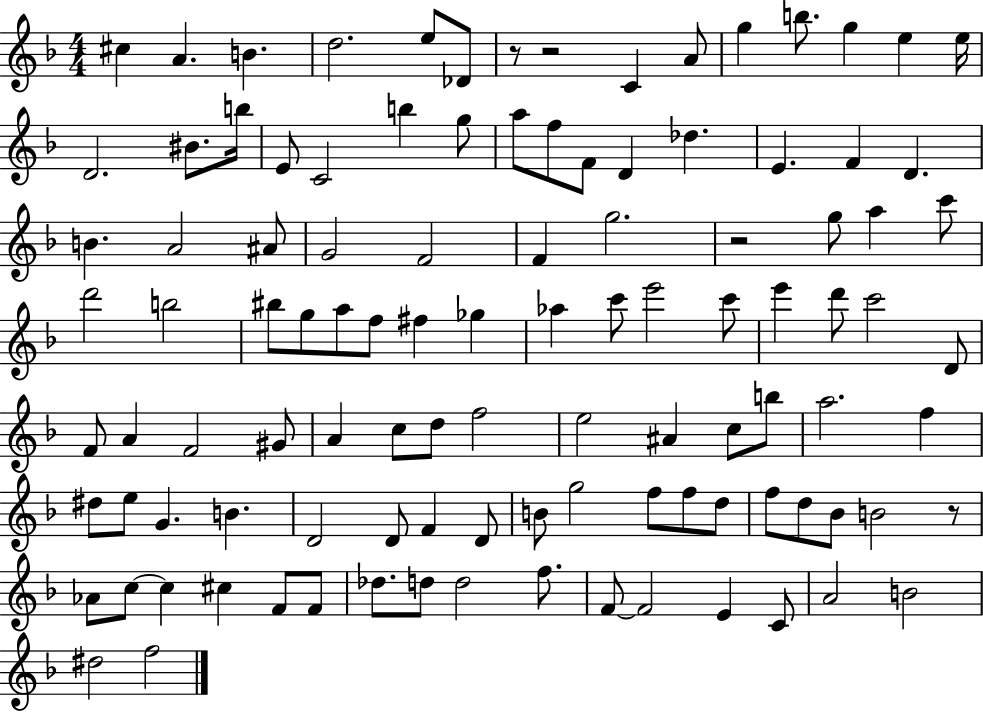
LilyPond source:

{
  \clef treble
  \numericTimeSignature
  \time 4/4
  \key f \major
  cis''4 a'4. b'4. | d''2. e''8 des'8 | r8 r2 c'4 a'8 | g''4 b''8. g''4 e''4 e''16 | \break d'2. bis'8. b''16 | e'8 c'2 b''4 g''8 | a''8 f''8 f'8 d'4 des''4. | e'4. f'4 d'4. | \break b'4. a'2 ais'8 | g'2 f'2 | f'4 g''2. | r2 g''8 a''4 c'''8 | \break d'''2 b''2 | bis''8 g''8 a''8 f''8 fis''4 ges''4 | aes''4 c'''8 e'''2 c'''8 | e'''4 d'''8 c'''2 d'8 | \break f'8 a'4 f'2 gis'8 | a'4 c''8 d''8 f''2 | e''2 ais'4 c''8 b''8 | a''2. f''4 | \break dis''8 e''8 g'4. b'4. | d'2 d'8 f'4 d'8 | b'8 g''2 f''8 f''8 d''8 | f''8 d''8 bes'8 b'2 r8 | \break aes'8 c''8~ c''4 cis''4 f'8 f'8 | des''8. d''8 d''2 f''8. | f'8~ f'2 e'4 c'8 | a'2 b'2 | \break dis''2 f''2 | \bar "|."
}